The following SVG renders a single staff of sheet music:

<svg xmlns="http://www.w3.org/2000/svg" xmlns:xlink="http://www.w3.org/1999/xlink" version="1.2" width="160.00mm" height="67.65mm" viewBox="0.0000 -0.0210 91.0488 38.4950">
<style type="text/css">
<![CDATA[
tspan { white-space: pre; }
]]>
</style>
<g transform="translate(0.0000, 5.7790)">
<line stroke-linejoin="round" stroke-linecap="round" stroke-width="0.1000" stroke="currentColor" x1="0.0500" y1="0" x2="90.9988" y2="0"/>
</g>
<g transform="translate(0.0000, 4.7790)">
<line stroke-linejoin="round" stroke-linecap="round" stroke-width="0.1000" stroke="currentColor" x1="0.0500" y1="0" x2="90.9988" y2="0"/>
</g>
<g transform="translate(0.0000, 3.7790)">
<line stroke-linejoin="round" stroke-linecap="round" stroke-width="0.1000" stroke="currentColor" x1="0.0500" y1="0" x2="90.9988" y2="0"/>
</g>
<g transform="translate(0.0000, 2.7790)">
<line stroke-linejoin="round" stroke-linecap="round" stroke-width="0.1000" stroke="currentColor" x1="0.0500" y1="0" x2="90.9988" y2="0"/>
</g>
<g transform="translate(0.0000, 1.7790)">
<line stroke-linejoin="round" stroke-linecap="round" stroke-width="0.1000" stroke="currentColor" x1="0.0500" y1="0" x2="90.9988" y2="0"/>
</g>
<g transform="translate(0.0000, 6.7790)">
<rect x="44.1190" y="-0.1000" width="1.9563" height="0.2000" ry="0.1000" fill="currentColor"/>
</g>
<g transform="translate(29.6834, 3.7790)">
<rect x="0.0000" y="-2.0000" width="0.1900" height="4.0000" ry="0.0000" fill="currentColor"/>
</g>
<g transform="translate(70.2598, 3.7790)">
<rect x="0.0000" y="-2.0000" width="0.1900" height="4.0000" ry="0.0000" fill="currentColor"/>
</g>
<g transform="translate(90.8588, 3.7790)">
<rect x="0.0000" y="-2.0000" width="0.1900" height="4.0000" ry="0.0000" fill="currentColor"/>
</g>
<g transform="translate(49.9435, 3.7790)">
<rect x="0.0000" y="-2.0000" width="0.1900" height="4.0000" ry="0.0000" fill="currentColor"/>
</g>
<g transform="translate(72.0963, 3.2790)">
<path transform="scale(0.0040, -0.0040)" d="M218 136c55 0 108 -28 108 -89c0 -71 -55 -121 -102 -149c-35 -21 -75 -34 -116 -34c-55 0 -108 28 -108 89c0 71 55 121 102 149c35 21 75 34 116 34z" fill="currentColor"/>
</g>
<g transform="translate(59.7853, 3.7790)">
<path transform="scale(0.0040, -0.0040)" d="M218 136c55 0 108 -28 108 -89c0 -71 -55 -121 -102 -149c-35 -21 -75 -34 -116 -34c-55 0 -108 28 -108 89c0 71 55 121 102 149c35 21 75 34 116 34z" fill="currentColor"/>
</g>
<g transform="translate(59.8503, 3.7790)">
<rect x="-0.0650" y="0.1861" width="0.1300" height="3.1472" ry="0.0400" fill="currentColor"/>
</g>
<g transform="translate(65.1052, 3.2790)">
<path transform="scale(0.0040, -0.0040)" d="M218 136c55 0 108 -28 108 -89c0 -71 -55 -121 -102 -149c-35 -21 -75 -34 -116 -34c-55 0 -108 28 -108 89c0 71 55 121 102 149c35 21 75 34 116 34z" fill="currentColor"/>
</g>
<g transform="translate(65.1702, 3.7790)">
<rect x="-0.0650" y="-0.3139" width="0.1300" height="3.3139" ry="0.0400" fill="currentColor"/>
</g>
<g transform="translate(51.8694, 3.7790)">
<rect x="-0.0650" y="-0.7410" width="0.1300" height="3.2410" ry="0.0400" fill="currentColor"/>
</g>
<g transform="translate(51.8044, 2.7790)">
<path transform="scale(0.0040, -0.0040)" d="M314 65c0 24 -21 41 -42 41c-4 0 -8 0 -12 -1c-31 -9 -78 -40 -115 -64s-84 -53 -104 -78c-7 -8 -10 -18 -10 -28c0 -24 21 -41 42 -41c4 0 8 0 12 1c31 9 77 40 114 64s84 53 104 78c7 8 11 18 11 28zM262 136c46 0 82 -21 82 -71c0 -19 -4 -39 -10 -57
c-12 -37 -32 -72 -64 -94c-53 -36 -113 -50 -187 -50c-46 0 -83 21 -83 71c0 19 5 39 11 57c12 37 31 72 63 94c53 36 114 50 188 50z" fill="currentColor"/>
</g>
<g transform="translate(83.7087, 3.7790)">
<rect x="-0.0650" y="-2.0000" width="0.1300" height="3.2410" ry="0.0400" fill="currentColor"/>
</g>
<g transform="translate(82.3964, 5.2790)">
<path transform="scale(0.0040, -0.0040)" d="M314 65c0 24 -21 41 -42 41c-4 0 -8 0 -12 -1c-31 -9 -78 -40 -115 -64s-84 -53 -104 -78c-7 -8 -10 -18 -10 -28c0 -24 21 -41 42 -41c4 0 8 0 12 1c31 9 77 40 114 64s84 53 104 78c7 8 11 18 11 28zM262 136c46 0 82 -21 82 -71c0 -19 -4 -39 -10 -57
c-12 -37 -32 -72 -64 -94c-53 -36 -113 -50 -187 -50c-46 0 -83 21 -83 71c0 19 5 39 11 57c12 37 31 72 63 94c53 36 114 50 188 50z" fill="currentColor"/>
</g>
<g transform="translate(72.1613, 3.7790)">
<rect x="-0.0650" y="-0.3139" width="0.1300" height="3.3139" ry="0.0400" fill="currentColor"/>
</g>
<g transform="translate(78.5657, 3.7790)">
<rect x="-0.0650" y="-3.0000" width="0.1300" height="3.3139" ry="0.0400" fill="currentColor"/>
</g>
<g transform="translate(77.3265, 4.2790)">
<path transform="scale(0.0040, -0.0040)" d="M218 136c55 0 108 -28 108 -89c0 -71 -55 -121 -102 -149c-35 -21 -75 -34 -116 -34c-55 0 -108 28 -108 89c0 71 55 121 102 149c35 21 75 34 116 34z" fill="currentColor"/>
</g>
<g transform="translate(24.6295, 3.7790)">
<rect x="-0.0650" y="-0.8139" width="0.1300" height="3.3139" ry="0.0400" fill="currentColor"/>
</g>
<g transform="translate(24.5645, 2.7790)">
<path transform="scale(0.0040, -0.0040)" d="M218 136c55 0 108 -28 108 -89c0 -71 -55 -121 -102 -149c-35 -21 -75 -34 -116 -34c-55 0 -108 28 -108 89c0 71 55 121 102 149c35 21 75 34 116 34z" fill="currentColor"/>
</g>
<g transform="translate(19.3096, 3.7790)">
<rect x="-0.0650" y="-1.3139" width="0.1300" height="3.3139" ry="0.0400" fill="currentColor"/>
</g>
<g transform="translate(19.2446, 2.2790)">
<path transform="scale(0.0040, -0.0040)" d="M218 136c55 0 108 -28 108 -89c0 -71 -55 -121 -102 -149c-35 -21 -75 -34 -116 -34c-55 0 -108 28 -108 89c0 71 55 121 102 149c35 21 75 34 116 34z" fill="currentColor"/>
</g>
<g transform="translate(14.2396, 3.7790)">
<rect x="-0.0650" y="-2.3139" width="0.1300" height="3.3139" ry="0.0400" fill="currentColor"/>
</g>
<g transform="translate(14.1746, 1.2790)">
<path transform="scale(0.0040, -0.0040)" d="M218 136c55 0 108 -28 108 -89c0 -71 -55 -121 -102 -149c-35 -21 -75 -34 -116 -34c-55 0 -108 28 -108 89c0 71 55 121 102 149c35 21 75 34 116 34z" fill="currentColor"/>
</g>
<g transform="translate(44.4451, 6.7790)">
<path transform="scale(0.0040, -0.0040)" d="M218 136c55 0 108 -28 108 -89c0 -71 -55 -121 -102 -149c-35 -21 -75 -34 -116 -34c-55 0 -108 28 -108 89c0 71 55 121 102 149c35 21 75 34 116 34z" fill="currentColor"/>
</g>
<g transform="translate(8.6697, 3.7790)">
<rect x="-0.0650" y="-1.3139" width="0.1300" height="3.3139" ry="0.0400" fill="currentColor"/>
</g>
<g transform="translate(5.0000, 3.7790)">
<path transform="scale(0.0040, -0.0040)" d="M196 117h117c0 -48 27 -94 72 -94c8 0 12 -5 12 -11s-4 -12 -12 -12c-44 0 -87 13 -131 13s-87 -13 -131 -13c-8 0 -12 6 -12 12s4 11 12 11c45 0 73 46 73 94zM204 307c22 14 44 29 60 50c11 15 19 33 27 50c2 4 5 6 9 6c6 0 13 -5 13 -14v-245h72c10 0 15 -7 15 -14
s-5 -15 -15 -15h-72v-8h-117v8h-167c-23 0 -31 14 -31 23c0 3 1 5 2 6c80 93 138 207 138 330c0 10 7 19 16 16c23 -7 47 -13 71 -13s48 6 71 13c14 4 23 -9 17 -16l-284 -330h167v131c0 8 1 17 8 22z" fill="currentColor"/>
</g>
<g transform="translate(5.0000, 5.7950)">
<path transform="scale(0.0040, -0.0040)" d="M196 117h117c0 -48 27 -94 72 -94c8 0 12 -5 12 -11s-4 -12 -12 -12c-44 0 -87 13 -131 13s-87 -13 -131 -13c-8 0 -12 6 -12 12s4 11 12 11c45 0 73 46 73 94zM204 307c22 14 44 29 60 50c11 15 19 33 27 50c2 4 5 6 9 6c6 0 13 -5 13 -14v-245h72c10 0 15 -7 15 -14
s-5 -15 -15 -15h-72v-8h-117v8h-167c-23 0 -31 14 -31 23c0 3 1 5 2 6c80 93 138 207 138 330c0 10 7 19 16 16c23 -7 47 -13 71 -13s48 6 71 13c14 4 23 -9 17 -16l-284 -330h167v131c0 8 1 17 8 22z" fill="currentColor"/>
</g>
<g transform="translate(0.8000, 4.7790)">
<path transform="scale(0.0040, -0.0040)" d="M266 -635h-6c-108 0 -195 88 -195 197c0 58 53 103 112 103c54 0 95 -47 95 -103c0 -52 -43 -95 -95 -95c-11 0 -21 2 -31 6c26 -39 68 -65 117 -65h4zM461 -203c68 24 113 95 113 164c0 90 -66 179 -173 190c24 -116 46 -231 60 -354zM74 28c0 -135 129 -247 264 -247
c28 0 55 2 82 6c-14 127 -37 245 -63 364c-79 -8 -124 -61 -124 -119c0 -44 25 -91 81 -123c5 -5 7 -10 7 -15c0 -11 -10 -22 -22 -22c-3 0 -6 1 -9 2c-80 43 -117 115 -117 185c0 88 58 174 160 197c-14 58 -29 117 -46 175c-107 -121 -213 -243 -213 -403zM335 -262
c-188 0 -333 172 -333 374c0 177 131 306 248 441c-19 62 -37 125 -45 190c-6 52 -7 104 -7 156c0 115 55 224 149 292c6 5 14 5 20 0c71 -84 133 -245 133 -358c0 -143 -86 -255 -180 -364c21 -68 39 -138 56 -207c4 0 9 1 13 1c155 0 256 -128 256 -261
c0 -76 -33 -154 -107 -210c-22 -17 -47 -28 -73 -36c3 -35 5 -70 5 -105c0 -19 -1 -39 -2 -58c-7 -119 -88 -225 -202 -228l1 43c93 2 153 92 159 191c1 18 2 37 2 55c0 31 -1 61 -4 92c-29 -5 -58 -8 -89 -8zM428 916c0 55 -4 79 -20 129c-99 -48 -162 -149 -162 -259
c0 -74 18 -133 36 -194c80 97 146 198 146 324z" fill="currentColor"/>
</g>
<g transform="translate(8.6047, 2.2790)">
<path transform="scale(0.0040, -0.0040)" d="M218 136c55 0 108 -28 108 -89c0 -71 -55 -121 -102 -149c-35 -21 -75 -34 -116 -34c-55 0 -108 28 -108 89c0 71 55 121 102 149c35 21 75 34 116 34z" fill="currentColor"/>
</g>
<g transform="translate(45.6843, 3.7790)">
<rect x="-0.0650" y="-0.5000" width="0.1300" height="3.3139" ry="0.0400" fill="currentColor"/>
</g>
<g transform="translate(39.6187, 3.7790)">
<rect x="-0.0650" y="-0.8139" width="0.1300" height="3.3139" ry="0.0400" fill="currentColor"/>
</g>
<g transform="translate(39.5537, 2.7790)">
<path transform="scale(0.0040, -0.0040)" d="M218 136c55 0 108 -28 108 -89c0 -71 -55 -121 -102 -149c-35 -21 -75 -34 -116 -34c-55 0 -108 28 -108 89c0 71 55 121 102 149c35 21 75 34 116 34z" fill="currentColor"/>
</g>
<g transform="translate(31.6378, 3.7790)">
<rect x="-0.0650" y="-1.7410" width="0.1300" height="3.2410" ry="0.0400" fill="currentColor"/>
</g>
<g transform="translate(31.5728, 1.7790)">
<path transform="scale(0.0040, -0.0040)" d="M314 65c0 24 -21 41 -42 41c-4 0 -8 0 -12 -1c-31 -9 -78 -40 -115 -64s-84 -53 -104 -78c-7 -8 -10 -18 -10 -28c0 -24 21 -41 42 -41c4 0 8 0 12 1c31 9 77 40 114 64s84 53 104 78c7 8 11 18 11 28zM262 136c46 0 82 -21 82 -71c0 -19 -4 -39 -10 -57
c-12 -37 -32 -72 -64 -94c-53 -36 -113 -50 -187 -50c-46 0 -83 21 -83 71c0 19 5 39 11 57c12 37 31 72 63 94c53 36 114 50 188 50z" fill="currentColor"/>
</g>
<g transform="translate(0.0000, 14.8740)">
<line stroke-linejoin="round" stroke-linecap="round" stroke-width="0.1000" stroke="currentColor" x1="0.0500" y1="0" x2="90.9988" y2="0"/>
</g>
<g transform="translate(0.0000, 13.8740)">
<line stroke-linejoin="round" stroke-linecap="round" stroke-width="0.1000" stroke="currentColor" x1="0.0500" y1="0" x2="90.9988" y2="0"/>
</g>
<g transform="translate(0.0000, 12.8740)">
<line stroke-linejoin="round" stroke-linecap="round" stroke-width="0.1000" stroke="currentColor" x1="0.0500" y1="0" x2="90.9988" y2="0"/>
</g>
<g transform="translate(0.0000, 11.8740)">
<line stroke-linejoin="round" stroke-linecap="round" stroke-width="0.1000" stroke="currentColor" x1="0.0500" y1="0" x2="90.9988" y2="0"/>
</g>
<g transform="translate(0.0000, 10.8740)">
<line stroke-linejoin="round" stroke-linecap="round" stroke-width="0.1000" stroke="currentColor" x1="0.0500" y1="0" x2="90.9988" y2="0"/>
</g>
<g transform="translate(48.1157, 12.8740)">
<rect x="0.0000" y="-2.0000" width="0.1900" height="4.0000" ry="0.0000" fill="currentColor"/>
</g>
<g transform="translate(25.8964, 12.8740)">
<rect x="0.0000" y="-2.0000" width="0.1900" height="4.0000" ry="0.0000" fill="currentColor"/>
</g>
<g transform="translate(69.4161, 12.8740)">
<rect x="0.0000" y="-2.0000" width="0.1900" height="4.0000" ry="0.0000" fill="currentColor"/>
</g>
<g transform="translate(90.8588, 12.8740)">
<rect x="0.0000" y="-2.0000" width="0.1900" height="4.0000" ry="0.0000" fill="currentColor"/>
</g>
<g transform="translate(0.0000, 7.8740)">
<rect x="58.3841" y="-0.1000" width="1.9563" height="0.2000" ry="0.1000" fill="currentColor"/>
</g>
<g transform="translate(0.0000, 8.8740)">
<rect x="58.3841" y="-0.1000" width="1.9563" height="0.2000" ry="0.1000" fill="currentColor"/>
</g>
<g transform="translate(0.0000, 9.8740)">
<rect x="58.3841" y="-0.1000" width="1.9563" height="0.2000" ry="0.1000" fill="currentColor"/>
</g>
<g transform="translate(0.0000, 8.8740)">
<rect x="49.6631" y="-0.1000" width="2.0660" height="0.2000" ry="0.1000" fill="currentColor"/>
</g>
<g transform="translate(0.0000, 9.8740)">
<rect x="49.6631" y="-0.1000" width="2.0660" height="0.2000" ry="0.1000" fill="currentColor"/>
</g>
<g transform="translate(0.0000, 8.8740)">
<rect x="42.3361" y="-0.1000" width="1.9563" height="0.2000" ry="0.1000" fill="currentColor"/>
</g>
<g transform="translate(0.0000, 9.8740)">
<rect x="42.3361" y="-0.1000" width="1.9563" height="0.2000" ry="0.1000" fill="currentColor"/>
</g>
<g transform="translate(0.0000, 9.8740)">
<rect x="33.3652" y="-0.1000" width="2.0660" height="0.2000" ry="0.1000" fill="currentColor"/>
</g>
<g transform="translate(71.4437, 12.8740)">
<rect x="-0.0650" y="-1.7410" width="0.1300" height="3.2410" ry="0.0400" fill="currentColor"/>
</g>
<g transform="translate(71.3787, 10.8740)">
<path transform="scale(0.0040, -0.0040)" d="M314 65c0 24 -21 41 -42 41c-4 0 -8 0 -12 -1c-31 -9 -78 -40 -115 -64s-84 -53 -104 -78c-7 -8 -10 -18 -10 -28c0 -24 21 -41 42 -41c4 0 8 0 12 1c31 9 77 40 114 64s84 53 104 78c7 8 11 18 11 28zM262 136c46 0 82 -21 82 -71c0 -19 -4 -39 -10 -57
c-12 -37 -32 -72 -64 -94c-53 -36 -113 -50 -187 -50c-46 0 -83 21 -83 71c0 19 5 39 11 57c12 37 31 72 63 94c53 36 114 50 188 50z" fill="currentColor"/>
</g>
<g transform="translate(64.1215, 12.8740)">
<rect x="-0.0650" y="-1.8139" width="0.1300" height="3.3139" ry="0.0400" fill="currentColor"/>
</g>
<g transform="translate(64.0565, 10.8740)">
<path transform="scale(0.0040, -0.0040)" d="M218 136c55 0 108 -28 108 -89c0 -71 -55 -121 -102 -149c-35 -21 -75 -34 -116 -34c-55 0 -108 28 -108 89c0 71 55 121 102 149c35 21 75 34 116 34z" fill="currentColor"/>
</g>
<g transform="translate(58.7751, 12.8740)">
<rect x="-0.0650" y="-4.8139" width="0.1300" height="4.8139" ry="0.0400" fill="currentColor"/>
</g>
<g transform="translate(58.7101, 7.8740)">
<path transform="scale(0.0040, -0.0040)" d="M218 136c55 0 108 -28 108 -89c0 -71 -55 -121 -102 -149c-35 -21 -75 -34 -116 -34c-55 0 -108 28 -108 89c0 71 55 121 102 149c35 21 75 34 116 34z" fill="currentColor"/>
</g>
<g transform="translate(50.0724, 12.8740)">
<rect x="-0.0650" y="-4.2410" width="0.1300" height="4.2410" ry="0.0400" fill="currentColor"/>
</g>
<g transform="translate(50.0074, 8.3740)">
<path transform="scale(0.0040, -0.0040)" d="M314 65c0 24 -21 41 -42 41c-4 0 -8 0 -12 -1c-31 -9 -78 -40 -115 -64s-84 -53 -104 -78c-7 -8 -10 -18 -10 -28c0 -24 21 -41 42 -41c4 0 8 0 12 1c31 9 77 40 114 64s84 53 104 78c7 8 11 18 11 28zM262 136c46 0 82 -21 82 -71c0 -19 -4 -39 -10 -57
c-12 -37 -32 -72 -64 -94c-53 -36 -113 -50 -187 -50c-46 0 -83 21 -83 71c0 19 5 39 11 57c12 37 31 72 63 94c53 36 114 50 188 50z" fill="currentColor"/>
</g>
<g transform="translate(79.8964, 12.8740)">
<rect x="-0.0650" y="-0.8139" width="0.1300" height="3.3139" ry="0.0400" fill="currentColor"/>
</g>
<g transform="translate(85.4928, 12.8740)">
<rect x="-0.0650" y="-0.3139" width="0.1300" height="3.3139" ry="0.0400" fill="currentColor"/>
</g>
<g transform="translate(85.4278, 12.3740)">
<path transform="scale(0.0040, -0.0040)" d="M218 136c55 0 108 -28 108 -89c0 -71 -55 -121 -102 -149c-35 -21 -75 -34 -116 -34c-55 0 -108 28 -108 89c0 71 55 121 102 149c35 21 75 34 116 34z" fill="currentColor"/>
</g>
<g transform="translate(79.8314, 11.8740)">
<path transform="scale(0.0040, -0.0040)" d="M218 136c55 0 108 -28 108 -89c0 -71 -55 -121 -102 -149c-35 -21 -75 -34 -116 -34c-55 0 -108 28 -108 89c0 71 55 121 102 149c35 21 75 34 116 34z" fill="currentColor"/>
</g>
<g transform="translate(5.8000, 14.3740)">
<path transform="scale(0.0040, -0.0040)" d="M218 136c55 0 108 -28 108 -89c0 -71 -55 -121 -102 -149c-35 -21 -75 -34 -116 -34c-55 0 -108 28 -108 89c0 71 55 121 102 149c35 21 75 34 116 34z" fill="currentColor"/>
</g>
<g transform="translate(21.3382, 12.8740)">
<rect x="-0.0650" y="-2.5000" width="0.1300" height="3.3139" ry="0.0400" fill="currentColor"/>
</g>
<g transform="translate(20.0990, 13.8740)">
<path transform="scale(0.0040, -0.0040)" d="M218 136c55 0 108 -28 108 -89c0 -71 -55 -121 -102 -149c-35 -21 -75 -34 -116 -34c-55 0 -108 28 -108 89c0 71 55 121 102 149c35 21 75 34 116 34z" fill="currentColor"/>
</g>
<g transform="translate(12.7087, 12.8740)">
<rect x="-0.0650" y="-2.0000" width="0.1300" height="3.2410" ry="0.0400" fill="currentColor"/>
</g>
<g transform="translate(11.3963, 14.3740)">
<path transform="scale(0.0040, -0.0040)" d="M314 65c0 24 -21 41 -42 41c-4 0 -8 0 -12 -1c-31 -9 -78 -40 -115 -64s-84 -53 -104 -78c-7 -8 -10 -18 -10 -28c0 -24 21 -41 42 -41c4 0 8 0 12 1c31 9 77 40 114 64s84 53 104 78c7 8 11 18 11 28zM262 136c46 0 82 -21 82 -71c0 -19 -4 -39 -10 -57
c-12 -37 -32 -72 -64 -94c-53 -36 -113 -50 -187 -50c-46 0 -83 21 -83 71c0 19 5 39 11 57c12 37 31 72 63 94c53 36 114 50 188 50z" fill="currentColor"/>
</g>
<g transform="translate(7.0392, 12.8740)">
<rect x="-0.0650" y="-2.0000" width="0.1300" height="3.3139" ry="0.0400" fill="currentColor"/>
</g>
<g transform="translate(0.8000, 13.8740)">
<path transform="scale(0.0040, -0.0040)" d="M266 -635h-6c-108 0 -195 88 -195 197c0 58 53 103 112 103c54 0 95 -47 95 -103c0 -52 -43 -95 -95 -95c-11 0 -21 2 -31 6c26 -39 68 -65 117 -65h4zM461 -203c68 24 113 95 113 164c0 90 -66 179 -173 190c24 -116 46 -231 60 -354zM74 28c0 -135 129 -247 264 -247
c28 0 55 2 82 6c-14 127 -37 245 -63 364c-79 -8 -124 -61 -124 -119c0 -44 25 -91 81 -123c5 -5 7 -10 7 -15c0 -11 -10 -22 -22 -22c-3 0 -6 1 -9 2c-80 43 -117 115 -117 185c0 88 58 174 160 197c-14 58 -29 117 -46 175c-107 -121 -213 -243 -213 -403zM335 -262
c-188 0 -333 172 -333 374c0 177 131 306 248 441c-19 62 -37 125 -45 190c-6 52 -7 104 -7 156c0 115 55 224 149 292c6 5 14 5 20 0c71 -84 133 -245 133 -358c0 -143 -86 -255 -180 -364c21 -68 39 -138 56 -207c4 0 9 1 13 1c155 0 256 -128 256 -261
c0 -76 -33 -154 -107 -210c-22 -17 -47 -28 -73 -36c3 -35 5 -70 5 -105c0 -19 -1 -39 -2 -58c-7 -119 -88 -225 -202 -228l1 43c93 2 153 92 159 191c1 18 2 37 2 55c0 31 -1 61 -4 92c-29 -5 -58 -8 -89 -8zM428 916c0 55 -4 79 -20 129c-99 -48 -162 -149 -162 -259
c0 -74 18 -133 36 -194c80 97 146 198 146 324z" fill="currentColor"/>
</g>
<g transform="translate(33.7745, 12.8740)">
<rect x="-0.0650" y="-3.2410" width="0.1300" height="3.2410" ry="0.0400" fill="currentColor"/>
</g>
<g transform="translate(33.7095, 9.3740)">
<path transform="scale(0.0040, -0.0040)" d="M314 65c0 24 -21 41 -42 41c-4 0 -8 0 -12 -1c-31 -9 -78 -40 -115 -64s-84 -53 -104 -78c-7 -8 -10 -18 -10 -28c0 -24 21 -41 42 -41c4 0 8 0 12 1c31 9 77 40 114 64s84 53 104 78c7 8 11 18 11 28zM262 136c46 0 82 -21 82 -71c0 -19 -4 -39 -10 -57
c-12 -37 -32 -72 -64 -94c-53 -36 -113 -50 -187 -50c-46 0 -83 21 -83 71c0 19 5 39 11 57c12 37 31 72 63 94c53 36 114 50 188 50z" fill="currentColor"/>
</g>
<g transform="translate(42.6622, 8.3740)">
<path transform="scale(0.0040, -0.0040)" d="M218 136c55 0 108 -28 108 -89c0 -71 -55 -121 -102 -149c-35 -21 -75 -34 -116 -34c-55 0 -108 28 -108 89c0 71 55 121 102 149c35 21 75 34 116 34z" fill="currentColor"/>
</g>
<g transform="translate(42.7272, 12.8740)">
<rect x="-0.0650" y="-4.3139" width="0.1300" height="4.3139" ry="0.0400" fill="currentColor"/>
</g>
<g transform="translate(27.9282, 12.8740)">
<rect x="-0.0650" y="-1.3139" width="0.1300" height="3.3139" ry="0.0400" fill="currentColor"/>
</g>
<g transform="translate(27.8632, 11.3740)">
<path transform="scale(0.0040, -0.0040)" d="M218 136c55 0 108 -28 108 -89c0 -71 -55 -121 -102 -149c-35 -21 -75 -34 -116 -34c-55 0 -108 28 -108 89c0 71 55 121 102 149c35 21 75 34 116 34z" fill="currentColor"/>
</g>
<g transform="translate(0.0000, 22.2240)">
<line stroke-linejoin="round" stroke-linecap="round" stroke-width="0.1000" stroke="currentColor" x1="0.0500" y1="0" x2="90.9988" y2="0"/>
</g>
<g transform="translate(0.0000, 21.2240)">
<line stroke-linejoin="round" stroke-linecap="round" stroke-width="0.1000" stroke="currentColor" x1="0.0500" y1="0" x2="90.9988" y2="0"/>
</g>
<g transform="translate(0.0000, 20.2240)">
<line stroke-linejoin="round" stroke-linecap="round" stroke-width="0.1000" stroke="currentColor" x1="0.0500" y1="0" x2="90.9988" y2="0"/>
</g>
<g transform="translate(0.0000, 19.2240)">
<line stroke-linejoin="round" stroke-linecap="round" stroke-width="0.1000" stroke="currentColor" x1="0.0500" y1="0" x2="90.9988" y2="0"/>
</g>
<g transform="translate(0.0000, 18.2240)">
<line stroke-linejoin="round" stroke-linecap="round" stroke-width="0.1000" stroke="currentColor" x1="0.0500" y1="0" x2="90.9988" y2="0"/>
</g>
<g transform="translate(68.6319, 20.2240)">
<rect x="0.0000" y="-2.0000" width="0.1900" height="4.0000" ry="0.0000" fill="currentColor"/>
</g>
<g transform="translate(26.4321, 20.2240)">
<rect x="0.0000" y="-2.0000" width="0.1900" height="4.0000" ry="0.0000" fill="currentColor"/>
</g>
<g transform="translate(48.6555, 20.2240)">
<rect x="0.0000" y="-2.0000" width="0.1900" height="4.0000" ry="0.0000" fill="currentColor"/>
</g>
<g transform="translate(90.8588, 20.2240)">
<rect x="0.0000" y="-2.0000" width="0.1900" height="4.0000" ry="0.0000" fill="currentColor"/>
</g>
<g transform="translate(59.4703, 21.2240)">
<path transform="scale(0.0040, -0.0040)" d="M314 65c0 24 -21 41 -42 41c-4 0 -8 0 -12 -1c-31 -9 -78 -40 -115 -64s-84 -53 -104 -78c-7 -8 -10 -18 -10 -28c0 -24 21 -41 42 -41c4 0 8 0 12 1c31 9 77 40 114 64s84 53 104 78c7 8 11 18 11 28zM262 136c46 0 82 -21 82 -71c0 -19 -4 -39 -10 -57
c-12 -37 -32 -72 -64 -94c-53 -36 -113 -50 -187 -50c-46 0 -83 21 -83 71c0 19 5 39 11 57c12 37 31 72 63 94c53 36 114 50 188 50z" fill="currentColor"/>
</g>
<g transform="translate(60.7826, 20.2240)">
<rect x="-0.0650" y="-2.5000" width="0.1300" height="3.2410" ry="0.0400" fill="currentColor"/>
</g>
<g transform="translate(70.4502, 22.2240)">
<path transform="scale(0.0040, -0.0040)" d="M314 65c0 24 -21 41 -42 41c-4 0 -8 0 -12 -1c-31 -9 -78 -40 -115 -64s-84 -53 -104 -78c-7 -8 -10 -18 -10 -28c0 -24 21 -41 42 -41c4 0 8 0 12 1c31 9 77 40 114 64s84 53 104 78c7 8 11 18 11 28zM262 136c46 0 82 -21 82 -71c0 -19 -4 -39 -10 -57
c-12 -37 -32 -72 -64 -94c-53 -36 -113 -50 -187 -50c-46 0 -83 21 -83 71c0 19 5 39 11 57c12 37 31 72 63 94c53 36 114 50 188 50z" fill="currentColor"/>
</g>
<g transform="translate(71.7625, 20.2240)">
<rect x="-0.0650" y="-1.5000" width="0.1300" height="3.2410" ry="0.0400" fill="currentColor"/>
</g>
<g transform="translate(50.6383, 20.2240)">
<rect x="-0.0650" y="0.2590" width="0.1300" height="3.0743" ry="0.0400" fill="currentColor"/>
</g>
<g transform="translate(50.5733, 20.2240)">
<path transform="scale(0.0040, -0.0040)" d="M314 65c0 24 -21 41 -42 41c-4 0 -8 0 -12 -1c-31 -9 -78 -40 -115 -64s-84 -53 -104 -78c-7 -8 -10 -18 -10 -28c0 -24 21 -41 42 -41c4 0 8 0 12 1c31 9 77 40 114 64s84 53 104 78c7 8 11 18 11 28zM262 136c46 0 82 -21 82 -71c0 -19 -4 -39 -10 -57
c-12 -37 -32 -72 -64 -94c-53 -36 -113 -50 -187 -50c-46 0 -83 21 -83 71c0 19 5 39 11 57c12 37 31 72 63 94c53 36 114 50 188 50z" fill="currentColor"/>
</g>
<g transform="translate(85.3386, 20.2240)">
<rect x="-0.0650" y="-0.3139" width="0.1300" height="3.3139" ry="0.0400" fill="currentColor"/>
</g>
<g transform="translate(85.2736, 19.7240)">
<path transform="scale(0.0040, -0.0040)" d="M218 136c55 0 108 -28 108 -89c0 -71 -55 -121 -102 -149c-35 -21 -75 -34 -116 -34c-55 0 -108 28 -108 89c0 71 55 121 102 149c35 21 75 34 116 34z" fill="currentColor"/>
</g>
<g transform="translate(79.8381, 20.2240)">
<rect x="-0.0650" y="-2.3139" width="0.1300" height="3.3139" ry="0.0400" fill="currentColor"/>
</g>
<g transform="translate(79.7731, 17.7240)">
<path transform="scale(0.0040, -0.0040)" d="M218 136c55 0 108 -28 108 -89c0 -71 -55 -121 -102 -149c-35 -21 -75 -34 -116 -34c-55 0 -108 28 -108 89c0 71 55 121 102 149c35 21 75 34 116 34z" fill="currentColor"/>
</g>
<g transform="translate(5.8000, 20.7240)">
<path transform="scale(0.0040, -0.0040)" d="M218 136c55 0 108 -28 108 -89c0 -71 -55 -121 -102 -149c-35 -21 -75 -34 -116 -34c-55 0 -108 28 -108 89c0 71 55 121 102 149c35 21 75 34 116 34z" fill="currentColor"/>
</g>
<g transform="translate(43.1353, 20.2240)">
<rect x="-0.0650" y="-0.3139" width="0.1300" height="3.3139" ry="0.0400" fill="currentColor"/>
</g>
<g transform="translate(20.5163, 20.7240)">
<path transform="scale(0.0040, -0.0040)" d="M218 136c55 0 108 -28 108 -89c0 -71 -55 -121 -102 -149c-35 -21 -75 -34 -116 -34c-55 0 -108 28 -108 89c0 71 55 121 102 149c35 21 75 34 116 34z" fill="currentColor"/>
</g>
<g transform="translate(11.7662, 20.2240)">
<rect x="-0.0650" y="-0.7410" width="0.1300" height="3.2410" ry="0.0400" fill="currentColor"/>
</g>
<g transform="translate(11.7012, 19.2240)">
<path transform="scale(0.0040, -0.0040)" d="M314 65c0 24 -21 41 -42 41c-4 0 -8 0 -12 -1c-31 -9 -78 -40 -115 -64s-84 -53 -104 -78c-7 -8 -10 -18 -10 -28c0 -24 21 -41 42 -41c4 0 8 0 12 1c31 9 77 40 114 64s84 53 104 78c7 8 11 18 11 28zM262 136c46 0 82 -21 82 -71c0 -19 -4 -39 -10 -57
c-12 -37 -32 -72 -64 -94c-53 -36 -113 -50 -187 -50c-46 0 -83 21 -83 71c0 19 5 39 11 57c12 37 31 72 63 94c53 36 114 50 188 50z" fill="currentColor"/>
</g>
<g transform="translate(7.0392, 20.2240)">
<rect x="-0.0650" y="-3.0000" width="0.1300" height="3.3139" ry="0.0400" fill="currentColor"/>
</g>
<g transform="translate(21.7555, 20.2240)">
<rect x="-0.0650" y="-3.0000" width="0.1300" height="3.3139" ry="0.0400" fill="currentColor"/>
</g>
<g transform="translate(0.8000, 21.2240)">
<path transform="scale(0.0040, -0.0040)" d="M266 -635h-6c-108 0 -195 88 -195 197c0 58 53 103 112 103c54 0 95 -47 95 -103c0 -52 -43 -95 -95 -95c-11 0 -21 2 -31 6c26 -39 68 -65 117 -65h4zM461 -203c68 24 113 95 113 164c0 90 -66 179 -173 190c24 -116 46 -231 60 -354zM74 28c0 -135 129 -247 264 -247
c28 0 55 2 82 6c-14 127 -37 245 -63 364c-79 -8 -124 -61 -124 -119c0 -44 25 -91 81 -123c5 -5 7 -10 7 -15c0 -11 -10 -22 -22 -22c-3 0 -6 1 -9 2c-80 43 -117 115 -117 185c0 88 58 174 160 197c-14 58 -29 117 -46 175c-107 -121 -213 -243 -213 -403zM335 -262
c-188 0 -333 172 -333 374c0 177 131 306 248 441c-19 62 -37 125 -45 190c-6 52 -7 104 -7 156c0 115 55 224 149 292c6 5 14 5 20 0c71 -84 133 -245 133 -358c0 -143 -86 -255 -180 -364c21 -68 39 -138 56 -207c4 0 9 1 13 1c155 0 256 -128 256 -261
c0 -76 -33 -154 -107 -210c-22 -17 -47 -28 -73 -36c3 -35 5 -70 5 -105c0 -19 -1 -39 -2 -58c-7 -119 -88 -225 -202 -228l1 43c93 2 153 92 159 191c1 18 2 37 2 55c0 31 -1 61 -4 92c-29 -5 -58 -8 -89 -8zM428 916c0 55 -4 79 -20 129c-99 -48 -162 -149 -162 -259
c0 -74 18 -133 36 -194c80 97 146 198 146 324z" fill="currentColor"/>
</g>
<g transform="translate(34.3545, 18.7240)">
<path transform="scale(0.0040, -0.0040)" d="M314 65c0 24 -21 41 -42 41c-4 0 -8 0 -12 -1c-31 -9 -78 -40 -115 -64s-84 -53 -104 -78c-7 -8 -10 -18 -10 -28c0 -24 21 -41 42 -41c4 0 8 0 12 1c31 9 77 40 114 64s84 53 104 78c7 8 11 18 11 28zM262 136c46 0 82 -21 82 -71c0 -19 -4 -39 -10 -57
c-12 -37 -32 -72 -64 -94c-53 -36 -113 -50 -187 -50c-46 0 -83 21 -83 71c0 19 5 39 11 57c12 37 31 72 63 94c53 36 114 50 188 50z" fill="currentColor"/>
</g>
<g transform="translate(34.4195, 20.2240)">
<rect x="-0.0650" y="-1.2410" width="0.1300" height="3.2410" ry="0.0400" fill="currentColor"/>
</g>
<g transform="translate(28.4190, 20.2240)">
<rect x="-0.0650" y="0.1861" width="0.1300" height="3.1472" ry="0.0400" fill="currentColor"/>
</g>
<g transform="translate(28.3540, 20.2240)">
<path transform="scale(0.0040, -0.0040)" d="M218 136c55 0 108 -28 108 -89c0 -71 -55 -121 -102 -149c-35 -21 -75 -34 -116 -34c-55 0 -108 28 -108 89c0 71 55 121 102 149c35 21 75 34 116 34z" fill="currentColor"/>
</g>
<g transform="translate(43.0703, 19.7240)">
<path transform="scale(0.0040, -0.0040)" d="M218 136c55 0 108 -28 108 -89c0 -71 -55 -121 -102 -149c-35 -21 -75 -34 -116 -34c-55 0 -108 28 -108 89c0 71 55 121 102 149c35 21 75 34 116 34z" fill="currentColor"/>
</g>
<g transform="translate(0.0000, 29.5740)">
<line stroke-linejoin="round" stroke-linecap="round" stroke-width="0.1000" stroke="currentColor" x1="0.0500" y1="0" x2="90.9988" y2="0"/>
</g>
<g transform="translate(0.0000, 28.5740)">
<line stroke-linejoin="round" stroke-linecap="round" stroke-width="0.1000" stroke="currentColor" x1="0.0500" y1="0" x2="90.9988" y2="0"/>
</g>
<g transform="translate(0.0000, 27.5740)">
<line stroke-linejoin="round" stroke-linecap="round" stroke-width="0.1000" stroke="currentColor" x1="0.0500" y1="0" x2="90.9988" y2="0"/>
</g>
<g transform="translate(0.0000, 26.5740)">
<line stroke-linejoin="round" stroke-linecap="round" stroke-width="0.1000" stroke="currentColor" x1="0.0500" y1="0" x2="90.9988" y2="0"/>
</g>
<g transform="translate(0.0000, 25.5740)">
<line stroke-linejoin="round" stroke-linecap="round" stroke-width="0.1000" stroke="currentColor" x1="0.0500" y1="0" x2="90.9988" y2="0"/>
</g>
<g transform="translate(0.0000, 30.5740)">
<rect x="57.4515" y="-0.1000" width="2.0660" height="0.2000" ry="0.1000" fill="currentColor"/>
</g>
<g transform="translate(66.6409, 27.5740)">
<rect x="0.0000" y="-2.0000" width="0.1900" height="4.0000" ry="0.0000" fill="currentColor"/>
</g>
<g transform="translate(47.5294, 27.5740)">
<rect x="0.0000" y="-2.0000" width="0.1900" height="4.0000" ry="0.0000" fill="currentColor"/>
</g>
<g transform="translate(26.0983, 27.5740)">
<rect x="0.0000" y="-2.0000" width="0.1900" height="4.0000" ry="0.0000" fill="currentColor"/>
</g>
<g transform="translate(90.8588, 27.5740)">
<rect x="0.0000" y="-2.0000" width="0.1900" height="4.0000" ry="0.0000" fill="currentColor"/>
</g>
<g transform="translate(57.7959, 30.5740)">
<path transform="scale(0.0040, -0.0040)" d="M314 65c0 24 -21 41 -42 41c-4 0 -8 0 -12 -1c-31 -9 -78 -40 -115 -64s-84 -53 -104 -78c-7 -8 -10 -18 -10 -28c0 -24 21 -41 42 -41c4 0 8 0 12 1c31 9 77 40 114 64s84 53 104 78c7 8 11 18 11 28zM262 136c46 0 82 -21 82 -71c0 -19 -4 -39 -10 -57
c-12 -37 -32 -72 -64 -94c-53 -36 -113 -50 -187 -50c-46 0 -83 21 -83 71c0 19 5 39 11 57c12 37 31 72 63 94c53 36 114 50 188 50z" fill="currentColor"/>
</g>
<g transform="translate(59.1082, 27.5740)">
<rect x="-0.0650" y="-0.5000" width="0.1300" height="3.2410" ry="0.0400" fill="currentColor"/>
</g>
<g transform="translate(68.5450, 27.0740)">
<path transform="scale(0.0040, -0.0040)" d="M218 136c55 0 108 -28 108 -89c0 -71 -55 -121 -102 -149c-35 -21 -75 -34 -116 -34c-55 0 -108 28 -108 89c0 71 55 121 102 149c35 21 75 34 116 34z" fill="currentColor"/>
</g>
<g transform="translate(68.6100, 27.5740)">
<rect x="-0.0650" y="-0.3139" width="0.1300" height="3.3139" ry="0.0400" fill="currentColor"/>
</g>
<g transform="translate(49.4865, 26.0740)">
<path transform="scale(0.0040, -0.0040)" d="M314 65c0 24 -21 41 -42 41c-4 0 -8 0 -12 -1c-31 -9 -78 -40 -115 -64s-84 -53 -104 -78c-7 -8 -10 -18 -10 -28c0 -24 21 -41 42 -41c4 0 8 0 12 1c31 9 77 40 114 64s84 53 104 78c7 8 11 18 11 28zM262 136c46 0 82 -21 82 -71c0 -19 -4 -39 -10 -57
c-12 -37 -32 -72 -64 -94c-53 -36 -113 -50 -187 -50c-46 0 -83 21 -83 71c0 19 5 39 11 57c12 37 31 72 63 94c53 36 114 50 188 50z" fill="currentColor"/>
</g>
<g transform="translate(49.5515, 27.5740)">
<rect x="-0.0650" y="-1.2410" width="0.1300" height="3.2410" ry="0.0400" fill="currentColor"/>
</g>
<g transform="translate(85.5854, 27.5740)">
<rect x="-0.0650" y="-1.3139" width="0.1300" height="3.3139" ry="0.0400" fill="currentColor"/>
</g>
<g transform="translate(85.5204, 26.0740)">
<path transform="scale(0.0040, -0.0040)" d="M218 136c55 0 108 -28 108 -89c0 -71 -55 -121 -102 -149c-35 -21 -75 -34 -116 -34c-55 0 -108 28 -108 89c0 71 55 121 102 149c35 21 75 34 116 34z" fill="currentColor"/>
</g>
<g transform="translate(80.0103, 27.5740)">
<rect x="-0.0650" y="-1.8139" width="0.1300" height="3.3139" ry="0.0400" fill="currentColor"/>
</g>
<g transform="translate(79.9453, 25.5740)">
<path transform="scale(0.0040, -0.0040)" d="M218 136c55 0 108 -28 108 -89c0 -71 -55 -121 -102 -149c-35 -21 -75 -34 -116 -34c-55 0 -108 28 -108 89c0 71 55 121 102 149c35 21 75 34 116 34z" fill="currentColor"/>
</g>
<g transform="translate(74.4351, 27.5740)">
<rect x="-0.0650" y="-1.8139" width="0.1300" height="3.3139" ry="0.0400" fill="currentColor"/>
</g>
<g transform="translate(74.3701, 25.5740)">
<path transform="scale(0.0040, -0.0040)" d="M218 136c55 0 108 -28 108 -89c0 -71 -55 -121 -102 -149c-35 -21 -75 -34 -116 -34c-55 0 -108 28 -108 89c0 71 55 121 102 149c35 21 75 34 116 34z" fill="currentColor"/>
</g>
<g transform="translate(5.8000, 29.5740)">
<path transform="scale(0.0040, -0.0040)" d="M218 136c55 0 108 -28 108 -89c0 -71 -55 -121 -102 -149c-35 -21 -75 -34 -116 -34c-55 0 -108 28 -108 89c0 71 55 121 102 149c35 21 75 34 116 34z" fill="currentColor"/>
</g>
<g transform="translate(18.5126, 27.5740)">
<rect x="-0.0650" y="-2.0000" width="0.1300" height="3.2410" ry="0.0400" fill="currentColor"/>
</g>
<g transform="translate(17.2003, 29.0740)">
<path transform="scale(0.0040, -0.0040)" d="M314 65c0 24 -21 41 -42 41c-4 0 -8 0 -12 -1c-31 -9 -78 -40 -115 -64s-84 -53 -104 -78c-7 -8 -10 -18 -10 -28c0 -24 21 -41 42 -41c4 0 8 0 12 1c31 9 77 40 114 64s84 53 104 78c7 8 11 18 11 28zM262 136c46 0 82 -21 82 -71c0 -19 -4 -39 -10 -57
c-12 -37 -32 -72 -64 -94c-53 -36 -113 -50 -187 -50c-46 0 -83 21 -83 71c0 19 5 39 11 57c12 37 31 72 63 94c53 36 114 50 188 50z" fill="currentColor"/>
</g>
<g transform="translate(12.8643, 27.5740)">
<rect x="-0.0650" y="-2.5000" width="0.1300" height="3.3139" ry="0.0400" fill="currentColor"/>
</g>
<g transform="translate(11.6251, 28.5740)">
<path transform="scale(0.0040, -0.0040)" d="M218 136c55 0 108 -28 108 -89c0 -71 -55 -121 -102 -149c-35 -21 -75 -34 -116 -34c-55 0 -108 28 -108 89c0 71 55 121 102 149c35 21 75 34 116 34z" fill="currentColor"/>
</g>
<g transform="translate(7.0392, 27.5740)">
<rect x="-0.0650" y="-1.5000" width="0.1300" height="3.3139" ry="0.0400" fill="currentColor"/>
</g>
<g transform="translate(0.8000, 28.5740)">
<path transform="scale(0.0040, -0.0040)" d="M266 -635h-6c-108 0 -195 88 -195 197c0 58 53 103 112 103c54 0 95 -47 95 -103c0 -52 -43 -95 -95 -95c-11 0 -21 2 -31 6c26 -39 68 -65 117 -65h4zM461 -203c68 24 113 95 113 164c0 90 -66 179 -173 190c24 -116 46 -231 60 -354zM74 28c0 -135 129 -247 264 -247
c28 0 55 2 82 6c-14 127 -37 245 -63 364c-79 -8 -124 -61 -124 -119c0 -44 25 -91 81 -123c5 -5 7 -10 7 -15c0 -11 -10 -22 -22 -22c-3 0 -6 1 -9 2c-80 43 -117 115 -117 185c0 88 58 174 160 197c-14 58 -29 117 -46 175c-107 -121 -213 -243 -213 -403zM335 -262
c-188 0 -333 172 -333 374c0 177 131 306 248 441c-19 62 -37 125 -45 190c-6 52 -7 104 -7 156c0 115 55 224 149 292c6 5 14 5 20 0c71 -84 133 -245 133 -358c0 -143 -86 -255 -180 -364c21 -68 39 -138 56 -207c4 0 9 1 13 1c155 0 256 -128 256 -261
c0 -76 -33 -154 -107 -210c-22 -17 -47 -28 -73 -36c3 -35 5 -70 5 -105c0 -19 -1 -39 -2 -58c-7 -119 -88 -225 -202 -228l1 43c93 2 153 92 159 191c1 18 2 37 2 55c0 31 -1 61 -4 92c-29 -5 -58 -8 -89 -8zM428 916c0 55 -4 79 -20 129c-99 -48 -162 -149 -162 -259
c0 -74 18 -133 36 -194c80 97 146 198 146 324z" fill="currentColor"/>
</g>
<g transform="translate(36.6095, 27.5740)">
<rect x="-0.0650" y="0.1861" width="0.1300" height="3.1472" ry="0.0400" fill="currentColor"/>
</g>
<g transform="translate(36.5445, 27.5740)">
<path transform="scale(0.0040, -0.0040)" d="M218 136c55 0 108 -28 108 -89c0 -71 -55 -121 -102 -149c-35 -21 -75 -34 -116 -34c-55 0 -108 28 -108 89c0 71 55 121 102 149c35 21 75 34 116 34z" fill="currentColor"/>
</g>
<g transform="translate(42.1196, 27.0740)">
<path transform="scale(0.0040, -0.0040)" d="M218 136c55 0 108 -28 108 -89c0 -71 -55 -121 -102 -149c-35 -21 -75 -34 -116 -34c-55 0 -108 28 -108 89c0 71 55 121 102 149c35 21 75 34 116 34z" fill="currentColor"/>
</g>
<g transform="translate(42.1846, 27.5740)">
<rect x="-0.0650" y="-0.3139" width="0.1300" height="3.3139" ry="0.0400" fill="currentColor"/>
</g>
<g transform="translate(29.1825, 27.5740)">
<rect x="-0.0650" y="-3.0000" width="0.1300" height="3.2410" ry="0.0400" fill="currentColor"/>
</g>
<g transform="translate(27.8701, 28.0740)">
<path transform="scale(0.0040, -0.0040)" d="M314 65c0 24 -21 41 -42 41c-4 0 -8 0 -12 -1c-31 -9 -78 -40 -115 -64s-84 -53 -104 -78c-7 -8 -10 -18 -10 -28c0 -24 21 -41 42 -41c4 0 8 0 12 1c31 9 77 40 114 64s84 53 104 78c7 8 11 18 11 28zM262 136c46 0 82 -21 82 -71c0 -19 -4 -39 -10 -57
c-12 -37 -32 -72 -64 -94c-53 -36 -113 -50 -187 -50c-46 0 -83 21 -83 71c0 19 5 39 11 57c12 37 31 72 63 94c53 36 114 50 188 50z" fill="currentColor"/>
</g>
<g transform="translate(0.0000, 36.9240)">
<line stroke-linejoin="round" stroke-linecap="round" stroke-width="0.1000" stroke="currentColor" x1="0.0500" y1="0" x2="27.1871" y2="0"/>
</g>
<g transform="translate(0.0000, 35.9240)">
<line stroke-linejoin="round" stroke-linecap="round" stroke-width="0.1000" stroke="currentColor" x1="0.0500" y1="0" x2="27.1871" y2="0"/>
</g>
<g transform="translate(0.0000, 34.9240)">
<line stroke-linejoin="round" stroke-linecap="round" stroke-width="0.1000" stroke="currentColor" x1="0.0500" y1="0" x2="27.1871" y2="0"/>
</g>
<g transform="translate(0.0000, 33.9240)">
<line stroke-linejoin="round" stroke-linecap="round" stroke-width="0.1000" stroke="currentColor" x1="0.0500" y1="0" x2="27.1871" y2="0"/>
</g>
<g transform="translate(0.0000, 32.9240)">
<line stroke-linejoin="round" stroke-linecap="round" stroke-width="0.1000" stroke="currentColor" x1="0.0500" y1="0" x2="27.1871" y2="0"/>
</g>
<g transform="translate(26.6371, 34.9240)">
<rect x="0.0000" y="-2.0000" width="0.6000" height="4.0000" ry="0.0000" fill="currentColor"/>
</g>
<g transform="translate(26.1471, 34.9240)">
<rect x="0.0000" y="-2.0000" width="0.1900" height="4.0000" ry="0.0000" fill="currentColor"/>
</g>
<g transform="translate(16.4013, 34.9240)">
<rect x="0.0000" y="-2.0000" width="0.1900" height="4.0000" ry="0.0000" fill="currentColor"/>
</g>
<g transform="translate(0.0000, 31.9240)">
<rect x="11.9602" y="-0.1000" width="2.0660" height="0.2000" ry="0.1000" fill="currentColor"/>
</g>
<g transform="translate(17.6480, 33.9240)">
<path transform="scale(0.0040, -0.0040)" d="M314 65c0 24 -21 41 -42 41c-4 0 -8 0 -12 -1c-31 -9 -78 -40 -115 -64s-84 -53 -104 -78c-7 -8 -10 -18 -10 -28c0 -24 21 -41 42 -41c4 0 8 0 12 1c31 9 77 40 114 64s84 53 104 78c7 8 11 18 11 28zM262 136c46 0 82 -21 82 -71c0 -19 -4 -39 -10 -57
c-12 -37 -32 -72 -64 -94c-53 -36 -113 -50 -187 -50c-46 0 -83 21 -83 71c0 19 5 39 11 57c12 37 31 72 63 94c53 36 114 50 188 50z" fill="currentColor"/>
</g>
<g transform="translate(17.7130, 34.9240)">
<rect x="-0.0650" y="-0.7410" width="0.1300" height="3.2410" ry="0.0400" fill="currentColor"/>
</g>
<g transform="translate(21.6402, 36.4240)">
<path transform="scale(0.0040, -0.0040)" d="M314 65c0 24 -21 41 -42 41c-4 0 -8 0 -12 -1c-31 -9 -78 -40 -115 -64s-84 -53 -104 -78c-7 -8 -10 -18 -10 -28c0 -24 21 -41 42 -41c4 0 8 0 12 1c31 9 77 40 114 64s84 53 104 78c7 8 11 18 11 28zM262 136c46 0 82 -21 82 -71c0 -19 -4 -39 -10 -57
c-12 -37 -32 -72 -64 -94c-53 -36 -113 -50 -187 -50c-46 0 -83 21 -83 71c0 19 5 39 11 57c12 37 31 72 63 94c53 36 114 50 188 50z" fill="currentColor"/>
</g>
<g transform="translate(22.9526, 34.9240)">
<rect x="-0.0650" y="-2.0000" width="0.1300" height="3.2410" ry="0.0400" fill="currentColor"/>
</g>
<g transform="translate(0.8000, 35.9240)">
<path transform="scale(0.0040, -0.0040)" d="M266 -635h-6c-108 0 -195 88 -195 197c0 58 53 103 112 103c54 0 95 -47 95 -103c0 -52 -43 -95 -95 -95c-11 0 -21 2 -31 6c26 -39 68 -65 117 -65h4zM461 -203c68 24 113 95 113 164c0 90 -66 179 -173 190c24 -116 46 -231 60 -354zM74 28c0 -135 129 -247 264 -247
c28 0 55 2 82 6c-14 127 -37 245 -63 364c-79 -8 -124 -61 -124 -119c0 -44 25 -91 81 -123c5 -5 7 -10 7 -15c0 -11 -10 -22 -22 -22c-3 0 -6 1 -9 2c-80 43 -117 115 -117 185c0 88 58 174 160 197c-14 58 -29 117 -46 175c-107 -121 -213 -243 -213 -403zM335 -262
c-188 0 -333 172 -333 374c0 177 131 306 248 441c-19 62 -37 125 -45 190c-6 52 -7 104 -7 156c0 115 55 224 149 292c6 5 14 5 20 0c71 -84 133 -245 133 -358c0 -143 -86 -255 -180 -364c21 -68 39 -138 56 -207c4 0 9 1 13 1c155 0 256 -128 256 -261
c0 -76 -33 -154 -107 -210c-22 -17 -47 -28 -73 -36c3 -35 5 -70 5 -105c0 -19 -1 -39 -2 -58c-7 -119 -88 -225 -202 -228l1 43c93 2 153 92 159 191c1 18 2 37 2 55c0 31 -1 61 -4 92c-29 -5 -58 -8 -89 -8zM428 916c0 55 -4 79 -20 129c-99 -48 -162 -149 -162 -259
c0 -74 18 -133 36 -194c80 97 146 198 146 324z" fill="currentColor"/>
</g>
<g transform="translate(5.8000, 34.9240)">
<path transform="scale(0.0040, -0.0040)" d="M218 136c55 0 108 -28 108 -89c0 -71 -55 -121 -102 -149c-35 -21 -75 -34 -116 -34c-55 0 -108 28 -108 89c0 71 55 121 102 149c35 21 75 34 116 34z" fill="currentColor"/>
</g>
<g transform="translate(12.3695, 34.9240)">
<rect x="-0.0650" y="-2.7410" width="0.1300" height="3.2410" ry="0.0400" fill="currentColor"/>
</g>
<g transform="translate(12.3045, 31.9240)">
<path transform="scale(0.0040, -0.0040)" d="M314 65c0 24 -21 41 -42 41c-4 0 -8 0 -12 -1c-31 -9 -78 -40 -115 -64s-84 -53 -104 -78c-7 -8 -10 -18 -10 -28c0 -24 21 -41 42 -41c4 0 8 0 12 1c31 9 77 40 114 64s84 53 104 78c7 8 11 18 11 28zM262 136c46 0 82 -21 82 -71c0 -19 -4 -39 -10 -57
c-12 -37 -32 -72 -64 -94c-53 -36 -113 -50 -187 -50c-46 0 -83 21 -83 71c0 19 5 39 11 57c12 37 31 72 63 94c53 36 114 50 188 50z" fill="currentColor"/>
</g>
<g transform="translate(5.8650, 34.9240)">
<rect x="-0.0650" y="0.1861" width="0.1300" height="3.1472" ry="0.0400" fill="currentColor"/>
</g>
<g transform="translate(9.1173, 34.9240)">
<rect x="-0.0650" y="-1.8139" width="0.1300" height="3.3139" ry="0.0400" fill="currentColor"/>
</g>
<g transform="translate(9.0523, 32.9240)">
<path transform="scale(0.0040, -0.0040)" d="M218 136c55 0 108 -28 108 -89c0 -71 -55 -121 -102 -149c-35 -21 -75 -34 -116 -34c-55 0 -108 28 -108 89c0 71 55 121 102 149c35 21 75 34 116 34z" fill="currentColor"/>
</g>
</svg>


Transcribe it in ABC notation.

X:1
T:
M:4/4
L:1/8
K:C
e2 g2 e2 d2 | f4 d2 C2 | d4 B2 c2 | c2 A2 F4 |
F2 F4 G2 | e2 b4 d'2 | d'4 e'2 f2 | f4 d2 c2 |
A2 d4 A2 | B2 e4 c2 | B4 G4 | E4 g2 c2 |
E2 G2 F4 | A4 B2 c2 | e4 C4 | c2 f2 f2 e2 |
B2 f2 a4 | d4 F4 |]